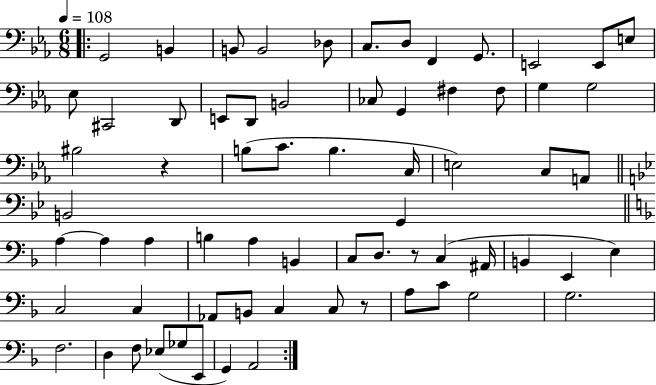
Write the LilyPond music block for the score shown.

{
  \clef bass
  \numericTimeSignature
  \time 6/8
  \key ees \major
  \tempo 4 = 108
  \repeat volta 2 { \bar ".|:" g,2 b,4 | b,8 b,2 des8 | c8. d8 f,4 g,8. | e,2 e,8 e8 | \break ees8 cis,2 d,8 | e,8 d,8 b,2 | ces8 g,4 fis4 fis8 | g4 g2 | \break bis2 r4 | b8( c'8. b4. c16 | e2) c8 a,8 | \bar "||" \break \key bes \major b,2 g,4 | \bar "||" \break \key d \minor a4~ a4 a4 | b4 a4 b,4 | c8 d8. r8 c4( ais,16 | b,4 e,4 e4) | \break c2 c4 | aes,8 b,8 c4 c8 r8 | a8 c'8 g2 | g2. | \break f2. | d4 f8 ees8( ges8 e,8 | g,4) a,2 | }
}